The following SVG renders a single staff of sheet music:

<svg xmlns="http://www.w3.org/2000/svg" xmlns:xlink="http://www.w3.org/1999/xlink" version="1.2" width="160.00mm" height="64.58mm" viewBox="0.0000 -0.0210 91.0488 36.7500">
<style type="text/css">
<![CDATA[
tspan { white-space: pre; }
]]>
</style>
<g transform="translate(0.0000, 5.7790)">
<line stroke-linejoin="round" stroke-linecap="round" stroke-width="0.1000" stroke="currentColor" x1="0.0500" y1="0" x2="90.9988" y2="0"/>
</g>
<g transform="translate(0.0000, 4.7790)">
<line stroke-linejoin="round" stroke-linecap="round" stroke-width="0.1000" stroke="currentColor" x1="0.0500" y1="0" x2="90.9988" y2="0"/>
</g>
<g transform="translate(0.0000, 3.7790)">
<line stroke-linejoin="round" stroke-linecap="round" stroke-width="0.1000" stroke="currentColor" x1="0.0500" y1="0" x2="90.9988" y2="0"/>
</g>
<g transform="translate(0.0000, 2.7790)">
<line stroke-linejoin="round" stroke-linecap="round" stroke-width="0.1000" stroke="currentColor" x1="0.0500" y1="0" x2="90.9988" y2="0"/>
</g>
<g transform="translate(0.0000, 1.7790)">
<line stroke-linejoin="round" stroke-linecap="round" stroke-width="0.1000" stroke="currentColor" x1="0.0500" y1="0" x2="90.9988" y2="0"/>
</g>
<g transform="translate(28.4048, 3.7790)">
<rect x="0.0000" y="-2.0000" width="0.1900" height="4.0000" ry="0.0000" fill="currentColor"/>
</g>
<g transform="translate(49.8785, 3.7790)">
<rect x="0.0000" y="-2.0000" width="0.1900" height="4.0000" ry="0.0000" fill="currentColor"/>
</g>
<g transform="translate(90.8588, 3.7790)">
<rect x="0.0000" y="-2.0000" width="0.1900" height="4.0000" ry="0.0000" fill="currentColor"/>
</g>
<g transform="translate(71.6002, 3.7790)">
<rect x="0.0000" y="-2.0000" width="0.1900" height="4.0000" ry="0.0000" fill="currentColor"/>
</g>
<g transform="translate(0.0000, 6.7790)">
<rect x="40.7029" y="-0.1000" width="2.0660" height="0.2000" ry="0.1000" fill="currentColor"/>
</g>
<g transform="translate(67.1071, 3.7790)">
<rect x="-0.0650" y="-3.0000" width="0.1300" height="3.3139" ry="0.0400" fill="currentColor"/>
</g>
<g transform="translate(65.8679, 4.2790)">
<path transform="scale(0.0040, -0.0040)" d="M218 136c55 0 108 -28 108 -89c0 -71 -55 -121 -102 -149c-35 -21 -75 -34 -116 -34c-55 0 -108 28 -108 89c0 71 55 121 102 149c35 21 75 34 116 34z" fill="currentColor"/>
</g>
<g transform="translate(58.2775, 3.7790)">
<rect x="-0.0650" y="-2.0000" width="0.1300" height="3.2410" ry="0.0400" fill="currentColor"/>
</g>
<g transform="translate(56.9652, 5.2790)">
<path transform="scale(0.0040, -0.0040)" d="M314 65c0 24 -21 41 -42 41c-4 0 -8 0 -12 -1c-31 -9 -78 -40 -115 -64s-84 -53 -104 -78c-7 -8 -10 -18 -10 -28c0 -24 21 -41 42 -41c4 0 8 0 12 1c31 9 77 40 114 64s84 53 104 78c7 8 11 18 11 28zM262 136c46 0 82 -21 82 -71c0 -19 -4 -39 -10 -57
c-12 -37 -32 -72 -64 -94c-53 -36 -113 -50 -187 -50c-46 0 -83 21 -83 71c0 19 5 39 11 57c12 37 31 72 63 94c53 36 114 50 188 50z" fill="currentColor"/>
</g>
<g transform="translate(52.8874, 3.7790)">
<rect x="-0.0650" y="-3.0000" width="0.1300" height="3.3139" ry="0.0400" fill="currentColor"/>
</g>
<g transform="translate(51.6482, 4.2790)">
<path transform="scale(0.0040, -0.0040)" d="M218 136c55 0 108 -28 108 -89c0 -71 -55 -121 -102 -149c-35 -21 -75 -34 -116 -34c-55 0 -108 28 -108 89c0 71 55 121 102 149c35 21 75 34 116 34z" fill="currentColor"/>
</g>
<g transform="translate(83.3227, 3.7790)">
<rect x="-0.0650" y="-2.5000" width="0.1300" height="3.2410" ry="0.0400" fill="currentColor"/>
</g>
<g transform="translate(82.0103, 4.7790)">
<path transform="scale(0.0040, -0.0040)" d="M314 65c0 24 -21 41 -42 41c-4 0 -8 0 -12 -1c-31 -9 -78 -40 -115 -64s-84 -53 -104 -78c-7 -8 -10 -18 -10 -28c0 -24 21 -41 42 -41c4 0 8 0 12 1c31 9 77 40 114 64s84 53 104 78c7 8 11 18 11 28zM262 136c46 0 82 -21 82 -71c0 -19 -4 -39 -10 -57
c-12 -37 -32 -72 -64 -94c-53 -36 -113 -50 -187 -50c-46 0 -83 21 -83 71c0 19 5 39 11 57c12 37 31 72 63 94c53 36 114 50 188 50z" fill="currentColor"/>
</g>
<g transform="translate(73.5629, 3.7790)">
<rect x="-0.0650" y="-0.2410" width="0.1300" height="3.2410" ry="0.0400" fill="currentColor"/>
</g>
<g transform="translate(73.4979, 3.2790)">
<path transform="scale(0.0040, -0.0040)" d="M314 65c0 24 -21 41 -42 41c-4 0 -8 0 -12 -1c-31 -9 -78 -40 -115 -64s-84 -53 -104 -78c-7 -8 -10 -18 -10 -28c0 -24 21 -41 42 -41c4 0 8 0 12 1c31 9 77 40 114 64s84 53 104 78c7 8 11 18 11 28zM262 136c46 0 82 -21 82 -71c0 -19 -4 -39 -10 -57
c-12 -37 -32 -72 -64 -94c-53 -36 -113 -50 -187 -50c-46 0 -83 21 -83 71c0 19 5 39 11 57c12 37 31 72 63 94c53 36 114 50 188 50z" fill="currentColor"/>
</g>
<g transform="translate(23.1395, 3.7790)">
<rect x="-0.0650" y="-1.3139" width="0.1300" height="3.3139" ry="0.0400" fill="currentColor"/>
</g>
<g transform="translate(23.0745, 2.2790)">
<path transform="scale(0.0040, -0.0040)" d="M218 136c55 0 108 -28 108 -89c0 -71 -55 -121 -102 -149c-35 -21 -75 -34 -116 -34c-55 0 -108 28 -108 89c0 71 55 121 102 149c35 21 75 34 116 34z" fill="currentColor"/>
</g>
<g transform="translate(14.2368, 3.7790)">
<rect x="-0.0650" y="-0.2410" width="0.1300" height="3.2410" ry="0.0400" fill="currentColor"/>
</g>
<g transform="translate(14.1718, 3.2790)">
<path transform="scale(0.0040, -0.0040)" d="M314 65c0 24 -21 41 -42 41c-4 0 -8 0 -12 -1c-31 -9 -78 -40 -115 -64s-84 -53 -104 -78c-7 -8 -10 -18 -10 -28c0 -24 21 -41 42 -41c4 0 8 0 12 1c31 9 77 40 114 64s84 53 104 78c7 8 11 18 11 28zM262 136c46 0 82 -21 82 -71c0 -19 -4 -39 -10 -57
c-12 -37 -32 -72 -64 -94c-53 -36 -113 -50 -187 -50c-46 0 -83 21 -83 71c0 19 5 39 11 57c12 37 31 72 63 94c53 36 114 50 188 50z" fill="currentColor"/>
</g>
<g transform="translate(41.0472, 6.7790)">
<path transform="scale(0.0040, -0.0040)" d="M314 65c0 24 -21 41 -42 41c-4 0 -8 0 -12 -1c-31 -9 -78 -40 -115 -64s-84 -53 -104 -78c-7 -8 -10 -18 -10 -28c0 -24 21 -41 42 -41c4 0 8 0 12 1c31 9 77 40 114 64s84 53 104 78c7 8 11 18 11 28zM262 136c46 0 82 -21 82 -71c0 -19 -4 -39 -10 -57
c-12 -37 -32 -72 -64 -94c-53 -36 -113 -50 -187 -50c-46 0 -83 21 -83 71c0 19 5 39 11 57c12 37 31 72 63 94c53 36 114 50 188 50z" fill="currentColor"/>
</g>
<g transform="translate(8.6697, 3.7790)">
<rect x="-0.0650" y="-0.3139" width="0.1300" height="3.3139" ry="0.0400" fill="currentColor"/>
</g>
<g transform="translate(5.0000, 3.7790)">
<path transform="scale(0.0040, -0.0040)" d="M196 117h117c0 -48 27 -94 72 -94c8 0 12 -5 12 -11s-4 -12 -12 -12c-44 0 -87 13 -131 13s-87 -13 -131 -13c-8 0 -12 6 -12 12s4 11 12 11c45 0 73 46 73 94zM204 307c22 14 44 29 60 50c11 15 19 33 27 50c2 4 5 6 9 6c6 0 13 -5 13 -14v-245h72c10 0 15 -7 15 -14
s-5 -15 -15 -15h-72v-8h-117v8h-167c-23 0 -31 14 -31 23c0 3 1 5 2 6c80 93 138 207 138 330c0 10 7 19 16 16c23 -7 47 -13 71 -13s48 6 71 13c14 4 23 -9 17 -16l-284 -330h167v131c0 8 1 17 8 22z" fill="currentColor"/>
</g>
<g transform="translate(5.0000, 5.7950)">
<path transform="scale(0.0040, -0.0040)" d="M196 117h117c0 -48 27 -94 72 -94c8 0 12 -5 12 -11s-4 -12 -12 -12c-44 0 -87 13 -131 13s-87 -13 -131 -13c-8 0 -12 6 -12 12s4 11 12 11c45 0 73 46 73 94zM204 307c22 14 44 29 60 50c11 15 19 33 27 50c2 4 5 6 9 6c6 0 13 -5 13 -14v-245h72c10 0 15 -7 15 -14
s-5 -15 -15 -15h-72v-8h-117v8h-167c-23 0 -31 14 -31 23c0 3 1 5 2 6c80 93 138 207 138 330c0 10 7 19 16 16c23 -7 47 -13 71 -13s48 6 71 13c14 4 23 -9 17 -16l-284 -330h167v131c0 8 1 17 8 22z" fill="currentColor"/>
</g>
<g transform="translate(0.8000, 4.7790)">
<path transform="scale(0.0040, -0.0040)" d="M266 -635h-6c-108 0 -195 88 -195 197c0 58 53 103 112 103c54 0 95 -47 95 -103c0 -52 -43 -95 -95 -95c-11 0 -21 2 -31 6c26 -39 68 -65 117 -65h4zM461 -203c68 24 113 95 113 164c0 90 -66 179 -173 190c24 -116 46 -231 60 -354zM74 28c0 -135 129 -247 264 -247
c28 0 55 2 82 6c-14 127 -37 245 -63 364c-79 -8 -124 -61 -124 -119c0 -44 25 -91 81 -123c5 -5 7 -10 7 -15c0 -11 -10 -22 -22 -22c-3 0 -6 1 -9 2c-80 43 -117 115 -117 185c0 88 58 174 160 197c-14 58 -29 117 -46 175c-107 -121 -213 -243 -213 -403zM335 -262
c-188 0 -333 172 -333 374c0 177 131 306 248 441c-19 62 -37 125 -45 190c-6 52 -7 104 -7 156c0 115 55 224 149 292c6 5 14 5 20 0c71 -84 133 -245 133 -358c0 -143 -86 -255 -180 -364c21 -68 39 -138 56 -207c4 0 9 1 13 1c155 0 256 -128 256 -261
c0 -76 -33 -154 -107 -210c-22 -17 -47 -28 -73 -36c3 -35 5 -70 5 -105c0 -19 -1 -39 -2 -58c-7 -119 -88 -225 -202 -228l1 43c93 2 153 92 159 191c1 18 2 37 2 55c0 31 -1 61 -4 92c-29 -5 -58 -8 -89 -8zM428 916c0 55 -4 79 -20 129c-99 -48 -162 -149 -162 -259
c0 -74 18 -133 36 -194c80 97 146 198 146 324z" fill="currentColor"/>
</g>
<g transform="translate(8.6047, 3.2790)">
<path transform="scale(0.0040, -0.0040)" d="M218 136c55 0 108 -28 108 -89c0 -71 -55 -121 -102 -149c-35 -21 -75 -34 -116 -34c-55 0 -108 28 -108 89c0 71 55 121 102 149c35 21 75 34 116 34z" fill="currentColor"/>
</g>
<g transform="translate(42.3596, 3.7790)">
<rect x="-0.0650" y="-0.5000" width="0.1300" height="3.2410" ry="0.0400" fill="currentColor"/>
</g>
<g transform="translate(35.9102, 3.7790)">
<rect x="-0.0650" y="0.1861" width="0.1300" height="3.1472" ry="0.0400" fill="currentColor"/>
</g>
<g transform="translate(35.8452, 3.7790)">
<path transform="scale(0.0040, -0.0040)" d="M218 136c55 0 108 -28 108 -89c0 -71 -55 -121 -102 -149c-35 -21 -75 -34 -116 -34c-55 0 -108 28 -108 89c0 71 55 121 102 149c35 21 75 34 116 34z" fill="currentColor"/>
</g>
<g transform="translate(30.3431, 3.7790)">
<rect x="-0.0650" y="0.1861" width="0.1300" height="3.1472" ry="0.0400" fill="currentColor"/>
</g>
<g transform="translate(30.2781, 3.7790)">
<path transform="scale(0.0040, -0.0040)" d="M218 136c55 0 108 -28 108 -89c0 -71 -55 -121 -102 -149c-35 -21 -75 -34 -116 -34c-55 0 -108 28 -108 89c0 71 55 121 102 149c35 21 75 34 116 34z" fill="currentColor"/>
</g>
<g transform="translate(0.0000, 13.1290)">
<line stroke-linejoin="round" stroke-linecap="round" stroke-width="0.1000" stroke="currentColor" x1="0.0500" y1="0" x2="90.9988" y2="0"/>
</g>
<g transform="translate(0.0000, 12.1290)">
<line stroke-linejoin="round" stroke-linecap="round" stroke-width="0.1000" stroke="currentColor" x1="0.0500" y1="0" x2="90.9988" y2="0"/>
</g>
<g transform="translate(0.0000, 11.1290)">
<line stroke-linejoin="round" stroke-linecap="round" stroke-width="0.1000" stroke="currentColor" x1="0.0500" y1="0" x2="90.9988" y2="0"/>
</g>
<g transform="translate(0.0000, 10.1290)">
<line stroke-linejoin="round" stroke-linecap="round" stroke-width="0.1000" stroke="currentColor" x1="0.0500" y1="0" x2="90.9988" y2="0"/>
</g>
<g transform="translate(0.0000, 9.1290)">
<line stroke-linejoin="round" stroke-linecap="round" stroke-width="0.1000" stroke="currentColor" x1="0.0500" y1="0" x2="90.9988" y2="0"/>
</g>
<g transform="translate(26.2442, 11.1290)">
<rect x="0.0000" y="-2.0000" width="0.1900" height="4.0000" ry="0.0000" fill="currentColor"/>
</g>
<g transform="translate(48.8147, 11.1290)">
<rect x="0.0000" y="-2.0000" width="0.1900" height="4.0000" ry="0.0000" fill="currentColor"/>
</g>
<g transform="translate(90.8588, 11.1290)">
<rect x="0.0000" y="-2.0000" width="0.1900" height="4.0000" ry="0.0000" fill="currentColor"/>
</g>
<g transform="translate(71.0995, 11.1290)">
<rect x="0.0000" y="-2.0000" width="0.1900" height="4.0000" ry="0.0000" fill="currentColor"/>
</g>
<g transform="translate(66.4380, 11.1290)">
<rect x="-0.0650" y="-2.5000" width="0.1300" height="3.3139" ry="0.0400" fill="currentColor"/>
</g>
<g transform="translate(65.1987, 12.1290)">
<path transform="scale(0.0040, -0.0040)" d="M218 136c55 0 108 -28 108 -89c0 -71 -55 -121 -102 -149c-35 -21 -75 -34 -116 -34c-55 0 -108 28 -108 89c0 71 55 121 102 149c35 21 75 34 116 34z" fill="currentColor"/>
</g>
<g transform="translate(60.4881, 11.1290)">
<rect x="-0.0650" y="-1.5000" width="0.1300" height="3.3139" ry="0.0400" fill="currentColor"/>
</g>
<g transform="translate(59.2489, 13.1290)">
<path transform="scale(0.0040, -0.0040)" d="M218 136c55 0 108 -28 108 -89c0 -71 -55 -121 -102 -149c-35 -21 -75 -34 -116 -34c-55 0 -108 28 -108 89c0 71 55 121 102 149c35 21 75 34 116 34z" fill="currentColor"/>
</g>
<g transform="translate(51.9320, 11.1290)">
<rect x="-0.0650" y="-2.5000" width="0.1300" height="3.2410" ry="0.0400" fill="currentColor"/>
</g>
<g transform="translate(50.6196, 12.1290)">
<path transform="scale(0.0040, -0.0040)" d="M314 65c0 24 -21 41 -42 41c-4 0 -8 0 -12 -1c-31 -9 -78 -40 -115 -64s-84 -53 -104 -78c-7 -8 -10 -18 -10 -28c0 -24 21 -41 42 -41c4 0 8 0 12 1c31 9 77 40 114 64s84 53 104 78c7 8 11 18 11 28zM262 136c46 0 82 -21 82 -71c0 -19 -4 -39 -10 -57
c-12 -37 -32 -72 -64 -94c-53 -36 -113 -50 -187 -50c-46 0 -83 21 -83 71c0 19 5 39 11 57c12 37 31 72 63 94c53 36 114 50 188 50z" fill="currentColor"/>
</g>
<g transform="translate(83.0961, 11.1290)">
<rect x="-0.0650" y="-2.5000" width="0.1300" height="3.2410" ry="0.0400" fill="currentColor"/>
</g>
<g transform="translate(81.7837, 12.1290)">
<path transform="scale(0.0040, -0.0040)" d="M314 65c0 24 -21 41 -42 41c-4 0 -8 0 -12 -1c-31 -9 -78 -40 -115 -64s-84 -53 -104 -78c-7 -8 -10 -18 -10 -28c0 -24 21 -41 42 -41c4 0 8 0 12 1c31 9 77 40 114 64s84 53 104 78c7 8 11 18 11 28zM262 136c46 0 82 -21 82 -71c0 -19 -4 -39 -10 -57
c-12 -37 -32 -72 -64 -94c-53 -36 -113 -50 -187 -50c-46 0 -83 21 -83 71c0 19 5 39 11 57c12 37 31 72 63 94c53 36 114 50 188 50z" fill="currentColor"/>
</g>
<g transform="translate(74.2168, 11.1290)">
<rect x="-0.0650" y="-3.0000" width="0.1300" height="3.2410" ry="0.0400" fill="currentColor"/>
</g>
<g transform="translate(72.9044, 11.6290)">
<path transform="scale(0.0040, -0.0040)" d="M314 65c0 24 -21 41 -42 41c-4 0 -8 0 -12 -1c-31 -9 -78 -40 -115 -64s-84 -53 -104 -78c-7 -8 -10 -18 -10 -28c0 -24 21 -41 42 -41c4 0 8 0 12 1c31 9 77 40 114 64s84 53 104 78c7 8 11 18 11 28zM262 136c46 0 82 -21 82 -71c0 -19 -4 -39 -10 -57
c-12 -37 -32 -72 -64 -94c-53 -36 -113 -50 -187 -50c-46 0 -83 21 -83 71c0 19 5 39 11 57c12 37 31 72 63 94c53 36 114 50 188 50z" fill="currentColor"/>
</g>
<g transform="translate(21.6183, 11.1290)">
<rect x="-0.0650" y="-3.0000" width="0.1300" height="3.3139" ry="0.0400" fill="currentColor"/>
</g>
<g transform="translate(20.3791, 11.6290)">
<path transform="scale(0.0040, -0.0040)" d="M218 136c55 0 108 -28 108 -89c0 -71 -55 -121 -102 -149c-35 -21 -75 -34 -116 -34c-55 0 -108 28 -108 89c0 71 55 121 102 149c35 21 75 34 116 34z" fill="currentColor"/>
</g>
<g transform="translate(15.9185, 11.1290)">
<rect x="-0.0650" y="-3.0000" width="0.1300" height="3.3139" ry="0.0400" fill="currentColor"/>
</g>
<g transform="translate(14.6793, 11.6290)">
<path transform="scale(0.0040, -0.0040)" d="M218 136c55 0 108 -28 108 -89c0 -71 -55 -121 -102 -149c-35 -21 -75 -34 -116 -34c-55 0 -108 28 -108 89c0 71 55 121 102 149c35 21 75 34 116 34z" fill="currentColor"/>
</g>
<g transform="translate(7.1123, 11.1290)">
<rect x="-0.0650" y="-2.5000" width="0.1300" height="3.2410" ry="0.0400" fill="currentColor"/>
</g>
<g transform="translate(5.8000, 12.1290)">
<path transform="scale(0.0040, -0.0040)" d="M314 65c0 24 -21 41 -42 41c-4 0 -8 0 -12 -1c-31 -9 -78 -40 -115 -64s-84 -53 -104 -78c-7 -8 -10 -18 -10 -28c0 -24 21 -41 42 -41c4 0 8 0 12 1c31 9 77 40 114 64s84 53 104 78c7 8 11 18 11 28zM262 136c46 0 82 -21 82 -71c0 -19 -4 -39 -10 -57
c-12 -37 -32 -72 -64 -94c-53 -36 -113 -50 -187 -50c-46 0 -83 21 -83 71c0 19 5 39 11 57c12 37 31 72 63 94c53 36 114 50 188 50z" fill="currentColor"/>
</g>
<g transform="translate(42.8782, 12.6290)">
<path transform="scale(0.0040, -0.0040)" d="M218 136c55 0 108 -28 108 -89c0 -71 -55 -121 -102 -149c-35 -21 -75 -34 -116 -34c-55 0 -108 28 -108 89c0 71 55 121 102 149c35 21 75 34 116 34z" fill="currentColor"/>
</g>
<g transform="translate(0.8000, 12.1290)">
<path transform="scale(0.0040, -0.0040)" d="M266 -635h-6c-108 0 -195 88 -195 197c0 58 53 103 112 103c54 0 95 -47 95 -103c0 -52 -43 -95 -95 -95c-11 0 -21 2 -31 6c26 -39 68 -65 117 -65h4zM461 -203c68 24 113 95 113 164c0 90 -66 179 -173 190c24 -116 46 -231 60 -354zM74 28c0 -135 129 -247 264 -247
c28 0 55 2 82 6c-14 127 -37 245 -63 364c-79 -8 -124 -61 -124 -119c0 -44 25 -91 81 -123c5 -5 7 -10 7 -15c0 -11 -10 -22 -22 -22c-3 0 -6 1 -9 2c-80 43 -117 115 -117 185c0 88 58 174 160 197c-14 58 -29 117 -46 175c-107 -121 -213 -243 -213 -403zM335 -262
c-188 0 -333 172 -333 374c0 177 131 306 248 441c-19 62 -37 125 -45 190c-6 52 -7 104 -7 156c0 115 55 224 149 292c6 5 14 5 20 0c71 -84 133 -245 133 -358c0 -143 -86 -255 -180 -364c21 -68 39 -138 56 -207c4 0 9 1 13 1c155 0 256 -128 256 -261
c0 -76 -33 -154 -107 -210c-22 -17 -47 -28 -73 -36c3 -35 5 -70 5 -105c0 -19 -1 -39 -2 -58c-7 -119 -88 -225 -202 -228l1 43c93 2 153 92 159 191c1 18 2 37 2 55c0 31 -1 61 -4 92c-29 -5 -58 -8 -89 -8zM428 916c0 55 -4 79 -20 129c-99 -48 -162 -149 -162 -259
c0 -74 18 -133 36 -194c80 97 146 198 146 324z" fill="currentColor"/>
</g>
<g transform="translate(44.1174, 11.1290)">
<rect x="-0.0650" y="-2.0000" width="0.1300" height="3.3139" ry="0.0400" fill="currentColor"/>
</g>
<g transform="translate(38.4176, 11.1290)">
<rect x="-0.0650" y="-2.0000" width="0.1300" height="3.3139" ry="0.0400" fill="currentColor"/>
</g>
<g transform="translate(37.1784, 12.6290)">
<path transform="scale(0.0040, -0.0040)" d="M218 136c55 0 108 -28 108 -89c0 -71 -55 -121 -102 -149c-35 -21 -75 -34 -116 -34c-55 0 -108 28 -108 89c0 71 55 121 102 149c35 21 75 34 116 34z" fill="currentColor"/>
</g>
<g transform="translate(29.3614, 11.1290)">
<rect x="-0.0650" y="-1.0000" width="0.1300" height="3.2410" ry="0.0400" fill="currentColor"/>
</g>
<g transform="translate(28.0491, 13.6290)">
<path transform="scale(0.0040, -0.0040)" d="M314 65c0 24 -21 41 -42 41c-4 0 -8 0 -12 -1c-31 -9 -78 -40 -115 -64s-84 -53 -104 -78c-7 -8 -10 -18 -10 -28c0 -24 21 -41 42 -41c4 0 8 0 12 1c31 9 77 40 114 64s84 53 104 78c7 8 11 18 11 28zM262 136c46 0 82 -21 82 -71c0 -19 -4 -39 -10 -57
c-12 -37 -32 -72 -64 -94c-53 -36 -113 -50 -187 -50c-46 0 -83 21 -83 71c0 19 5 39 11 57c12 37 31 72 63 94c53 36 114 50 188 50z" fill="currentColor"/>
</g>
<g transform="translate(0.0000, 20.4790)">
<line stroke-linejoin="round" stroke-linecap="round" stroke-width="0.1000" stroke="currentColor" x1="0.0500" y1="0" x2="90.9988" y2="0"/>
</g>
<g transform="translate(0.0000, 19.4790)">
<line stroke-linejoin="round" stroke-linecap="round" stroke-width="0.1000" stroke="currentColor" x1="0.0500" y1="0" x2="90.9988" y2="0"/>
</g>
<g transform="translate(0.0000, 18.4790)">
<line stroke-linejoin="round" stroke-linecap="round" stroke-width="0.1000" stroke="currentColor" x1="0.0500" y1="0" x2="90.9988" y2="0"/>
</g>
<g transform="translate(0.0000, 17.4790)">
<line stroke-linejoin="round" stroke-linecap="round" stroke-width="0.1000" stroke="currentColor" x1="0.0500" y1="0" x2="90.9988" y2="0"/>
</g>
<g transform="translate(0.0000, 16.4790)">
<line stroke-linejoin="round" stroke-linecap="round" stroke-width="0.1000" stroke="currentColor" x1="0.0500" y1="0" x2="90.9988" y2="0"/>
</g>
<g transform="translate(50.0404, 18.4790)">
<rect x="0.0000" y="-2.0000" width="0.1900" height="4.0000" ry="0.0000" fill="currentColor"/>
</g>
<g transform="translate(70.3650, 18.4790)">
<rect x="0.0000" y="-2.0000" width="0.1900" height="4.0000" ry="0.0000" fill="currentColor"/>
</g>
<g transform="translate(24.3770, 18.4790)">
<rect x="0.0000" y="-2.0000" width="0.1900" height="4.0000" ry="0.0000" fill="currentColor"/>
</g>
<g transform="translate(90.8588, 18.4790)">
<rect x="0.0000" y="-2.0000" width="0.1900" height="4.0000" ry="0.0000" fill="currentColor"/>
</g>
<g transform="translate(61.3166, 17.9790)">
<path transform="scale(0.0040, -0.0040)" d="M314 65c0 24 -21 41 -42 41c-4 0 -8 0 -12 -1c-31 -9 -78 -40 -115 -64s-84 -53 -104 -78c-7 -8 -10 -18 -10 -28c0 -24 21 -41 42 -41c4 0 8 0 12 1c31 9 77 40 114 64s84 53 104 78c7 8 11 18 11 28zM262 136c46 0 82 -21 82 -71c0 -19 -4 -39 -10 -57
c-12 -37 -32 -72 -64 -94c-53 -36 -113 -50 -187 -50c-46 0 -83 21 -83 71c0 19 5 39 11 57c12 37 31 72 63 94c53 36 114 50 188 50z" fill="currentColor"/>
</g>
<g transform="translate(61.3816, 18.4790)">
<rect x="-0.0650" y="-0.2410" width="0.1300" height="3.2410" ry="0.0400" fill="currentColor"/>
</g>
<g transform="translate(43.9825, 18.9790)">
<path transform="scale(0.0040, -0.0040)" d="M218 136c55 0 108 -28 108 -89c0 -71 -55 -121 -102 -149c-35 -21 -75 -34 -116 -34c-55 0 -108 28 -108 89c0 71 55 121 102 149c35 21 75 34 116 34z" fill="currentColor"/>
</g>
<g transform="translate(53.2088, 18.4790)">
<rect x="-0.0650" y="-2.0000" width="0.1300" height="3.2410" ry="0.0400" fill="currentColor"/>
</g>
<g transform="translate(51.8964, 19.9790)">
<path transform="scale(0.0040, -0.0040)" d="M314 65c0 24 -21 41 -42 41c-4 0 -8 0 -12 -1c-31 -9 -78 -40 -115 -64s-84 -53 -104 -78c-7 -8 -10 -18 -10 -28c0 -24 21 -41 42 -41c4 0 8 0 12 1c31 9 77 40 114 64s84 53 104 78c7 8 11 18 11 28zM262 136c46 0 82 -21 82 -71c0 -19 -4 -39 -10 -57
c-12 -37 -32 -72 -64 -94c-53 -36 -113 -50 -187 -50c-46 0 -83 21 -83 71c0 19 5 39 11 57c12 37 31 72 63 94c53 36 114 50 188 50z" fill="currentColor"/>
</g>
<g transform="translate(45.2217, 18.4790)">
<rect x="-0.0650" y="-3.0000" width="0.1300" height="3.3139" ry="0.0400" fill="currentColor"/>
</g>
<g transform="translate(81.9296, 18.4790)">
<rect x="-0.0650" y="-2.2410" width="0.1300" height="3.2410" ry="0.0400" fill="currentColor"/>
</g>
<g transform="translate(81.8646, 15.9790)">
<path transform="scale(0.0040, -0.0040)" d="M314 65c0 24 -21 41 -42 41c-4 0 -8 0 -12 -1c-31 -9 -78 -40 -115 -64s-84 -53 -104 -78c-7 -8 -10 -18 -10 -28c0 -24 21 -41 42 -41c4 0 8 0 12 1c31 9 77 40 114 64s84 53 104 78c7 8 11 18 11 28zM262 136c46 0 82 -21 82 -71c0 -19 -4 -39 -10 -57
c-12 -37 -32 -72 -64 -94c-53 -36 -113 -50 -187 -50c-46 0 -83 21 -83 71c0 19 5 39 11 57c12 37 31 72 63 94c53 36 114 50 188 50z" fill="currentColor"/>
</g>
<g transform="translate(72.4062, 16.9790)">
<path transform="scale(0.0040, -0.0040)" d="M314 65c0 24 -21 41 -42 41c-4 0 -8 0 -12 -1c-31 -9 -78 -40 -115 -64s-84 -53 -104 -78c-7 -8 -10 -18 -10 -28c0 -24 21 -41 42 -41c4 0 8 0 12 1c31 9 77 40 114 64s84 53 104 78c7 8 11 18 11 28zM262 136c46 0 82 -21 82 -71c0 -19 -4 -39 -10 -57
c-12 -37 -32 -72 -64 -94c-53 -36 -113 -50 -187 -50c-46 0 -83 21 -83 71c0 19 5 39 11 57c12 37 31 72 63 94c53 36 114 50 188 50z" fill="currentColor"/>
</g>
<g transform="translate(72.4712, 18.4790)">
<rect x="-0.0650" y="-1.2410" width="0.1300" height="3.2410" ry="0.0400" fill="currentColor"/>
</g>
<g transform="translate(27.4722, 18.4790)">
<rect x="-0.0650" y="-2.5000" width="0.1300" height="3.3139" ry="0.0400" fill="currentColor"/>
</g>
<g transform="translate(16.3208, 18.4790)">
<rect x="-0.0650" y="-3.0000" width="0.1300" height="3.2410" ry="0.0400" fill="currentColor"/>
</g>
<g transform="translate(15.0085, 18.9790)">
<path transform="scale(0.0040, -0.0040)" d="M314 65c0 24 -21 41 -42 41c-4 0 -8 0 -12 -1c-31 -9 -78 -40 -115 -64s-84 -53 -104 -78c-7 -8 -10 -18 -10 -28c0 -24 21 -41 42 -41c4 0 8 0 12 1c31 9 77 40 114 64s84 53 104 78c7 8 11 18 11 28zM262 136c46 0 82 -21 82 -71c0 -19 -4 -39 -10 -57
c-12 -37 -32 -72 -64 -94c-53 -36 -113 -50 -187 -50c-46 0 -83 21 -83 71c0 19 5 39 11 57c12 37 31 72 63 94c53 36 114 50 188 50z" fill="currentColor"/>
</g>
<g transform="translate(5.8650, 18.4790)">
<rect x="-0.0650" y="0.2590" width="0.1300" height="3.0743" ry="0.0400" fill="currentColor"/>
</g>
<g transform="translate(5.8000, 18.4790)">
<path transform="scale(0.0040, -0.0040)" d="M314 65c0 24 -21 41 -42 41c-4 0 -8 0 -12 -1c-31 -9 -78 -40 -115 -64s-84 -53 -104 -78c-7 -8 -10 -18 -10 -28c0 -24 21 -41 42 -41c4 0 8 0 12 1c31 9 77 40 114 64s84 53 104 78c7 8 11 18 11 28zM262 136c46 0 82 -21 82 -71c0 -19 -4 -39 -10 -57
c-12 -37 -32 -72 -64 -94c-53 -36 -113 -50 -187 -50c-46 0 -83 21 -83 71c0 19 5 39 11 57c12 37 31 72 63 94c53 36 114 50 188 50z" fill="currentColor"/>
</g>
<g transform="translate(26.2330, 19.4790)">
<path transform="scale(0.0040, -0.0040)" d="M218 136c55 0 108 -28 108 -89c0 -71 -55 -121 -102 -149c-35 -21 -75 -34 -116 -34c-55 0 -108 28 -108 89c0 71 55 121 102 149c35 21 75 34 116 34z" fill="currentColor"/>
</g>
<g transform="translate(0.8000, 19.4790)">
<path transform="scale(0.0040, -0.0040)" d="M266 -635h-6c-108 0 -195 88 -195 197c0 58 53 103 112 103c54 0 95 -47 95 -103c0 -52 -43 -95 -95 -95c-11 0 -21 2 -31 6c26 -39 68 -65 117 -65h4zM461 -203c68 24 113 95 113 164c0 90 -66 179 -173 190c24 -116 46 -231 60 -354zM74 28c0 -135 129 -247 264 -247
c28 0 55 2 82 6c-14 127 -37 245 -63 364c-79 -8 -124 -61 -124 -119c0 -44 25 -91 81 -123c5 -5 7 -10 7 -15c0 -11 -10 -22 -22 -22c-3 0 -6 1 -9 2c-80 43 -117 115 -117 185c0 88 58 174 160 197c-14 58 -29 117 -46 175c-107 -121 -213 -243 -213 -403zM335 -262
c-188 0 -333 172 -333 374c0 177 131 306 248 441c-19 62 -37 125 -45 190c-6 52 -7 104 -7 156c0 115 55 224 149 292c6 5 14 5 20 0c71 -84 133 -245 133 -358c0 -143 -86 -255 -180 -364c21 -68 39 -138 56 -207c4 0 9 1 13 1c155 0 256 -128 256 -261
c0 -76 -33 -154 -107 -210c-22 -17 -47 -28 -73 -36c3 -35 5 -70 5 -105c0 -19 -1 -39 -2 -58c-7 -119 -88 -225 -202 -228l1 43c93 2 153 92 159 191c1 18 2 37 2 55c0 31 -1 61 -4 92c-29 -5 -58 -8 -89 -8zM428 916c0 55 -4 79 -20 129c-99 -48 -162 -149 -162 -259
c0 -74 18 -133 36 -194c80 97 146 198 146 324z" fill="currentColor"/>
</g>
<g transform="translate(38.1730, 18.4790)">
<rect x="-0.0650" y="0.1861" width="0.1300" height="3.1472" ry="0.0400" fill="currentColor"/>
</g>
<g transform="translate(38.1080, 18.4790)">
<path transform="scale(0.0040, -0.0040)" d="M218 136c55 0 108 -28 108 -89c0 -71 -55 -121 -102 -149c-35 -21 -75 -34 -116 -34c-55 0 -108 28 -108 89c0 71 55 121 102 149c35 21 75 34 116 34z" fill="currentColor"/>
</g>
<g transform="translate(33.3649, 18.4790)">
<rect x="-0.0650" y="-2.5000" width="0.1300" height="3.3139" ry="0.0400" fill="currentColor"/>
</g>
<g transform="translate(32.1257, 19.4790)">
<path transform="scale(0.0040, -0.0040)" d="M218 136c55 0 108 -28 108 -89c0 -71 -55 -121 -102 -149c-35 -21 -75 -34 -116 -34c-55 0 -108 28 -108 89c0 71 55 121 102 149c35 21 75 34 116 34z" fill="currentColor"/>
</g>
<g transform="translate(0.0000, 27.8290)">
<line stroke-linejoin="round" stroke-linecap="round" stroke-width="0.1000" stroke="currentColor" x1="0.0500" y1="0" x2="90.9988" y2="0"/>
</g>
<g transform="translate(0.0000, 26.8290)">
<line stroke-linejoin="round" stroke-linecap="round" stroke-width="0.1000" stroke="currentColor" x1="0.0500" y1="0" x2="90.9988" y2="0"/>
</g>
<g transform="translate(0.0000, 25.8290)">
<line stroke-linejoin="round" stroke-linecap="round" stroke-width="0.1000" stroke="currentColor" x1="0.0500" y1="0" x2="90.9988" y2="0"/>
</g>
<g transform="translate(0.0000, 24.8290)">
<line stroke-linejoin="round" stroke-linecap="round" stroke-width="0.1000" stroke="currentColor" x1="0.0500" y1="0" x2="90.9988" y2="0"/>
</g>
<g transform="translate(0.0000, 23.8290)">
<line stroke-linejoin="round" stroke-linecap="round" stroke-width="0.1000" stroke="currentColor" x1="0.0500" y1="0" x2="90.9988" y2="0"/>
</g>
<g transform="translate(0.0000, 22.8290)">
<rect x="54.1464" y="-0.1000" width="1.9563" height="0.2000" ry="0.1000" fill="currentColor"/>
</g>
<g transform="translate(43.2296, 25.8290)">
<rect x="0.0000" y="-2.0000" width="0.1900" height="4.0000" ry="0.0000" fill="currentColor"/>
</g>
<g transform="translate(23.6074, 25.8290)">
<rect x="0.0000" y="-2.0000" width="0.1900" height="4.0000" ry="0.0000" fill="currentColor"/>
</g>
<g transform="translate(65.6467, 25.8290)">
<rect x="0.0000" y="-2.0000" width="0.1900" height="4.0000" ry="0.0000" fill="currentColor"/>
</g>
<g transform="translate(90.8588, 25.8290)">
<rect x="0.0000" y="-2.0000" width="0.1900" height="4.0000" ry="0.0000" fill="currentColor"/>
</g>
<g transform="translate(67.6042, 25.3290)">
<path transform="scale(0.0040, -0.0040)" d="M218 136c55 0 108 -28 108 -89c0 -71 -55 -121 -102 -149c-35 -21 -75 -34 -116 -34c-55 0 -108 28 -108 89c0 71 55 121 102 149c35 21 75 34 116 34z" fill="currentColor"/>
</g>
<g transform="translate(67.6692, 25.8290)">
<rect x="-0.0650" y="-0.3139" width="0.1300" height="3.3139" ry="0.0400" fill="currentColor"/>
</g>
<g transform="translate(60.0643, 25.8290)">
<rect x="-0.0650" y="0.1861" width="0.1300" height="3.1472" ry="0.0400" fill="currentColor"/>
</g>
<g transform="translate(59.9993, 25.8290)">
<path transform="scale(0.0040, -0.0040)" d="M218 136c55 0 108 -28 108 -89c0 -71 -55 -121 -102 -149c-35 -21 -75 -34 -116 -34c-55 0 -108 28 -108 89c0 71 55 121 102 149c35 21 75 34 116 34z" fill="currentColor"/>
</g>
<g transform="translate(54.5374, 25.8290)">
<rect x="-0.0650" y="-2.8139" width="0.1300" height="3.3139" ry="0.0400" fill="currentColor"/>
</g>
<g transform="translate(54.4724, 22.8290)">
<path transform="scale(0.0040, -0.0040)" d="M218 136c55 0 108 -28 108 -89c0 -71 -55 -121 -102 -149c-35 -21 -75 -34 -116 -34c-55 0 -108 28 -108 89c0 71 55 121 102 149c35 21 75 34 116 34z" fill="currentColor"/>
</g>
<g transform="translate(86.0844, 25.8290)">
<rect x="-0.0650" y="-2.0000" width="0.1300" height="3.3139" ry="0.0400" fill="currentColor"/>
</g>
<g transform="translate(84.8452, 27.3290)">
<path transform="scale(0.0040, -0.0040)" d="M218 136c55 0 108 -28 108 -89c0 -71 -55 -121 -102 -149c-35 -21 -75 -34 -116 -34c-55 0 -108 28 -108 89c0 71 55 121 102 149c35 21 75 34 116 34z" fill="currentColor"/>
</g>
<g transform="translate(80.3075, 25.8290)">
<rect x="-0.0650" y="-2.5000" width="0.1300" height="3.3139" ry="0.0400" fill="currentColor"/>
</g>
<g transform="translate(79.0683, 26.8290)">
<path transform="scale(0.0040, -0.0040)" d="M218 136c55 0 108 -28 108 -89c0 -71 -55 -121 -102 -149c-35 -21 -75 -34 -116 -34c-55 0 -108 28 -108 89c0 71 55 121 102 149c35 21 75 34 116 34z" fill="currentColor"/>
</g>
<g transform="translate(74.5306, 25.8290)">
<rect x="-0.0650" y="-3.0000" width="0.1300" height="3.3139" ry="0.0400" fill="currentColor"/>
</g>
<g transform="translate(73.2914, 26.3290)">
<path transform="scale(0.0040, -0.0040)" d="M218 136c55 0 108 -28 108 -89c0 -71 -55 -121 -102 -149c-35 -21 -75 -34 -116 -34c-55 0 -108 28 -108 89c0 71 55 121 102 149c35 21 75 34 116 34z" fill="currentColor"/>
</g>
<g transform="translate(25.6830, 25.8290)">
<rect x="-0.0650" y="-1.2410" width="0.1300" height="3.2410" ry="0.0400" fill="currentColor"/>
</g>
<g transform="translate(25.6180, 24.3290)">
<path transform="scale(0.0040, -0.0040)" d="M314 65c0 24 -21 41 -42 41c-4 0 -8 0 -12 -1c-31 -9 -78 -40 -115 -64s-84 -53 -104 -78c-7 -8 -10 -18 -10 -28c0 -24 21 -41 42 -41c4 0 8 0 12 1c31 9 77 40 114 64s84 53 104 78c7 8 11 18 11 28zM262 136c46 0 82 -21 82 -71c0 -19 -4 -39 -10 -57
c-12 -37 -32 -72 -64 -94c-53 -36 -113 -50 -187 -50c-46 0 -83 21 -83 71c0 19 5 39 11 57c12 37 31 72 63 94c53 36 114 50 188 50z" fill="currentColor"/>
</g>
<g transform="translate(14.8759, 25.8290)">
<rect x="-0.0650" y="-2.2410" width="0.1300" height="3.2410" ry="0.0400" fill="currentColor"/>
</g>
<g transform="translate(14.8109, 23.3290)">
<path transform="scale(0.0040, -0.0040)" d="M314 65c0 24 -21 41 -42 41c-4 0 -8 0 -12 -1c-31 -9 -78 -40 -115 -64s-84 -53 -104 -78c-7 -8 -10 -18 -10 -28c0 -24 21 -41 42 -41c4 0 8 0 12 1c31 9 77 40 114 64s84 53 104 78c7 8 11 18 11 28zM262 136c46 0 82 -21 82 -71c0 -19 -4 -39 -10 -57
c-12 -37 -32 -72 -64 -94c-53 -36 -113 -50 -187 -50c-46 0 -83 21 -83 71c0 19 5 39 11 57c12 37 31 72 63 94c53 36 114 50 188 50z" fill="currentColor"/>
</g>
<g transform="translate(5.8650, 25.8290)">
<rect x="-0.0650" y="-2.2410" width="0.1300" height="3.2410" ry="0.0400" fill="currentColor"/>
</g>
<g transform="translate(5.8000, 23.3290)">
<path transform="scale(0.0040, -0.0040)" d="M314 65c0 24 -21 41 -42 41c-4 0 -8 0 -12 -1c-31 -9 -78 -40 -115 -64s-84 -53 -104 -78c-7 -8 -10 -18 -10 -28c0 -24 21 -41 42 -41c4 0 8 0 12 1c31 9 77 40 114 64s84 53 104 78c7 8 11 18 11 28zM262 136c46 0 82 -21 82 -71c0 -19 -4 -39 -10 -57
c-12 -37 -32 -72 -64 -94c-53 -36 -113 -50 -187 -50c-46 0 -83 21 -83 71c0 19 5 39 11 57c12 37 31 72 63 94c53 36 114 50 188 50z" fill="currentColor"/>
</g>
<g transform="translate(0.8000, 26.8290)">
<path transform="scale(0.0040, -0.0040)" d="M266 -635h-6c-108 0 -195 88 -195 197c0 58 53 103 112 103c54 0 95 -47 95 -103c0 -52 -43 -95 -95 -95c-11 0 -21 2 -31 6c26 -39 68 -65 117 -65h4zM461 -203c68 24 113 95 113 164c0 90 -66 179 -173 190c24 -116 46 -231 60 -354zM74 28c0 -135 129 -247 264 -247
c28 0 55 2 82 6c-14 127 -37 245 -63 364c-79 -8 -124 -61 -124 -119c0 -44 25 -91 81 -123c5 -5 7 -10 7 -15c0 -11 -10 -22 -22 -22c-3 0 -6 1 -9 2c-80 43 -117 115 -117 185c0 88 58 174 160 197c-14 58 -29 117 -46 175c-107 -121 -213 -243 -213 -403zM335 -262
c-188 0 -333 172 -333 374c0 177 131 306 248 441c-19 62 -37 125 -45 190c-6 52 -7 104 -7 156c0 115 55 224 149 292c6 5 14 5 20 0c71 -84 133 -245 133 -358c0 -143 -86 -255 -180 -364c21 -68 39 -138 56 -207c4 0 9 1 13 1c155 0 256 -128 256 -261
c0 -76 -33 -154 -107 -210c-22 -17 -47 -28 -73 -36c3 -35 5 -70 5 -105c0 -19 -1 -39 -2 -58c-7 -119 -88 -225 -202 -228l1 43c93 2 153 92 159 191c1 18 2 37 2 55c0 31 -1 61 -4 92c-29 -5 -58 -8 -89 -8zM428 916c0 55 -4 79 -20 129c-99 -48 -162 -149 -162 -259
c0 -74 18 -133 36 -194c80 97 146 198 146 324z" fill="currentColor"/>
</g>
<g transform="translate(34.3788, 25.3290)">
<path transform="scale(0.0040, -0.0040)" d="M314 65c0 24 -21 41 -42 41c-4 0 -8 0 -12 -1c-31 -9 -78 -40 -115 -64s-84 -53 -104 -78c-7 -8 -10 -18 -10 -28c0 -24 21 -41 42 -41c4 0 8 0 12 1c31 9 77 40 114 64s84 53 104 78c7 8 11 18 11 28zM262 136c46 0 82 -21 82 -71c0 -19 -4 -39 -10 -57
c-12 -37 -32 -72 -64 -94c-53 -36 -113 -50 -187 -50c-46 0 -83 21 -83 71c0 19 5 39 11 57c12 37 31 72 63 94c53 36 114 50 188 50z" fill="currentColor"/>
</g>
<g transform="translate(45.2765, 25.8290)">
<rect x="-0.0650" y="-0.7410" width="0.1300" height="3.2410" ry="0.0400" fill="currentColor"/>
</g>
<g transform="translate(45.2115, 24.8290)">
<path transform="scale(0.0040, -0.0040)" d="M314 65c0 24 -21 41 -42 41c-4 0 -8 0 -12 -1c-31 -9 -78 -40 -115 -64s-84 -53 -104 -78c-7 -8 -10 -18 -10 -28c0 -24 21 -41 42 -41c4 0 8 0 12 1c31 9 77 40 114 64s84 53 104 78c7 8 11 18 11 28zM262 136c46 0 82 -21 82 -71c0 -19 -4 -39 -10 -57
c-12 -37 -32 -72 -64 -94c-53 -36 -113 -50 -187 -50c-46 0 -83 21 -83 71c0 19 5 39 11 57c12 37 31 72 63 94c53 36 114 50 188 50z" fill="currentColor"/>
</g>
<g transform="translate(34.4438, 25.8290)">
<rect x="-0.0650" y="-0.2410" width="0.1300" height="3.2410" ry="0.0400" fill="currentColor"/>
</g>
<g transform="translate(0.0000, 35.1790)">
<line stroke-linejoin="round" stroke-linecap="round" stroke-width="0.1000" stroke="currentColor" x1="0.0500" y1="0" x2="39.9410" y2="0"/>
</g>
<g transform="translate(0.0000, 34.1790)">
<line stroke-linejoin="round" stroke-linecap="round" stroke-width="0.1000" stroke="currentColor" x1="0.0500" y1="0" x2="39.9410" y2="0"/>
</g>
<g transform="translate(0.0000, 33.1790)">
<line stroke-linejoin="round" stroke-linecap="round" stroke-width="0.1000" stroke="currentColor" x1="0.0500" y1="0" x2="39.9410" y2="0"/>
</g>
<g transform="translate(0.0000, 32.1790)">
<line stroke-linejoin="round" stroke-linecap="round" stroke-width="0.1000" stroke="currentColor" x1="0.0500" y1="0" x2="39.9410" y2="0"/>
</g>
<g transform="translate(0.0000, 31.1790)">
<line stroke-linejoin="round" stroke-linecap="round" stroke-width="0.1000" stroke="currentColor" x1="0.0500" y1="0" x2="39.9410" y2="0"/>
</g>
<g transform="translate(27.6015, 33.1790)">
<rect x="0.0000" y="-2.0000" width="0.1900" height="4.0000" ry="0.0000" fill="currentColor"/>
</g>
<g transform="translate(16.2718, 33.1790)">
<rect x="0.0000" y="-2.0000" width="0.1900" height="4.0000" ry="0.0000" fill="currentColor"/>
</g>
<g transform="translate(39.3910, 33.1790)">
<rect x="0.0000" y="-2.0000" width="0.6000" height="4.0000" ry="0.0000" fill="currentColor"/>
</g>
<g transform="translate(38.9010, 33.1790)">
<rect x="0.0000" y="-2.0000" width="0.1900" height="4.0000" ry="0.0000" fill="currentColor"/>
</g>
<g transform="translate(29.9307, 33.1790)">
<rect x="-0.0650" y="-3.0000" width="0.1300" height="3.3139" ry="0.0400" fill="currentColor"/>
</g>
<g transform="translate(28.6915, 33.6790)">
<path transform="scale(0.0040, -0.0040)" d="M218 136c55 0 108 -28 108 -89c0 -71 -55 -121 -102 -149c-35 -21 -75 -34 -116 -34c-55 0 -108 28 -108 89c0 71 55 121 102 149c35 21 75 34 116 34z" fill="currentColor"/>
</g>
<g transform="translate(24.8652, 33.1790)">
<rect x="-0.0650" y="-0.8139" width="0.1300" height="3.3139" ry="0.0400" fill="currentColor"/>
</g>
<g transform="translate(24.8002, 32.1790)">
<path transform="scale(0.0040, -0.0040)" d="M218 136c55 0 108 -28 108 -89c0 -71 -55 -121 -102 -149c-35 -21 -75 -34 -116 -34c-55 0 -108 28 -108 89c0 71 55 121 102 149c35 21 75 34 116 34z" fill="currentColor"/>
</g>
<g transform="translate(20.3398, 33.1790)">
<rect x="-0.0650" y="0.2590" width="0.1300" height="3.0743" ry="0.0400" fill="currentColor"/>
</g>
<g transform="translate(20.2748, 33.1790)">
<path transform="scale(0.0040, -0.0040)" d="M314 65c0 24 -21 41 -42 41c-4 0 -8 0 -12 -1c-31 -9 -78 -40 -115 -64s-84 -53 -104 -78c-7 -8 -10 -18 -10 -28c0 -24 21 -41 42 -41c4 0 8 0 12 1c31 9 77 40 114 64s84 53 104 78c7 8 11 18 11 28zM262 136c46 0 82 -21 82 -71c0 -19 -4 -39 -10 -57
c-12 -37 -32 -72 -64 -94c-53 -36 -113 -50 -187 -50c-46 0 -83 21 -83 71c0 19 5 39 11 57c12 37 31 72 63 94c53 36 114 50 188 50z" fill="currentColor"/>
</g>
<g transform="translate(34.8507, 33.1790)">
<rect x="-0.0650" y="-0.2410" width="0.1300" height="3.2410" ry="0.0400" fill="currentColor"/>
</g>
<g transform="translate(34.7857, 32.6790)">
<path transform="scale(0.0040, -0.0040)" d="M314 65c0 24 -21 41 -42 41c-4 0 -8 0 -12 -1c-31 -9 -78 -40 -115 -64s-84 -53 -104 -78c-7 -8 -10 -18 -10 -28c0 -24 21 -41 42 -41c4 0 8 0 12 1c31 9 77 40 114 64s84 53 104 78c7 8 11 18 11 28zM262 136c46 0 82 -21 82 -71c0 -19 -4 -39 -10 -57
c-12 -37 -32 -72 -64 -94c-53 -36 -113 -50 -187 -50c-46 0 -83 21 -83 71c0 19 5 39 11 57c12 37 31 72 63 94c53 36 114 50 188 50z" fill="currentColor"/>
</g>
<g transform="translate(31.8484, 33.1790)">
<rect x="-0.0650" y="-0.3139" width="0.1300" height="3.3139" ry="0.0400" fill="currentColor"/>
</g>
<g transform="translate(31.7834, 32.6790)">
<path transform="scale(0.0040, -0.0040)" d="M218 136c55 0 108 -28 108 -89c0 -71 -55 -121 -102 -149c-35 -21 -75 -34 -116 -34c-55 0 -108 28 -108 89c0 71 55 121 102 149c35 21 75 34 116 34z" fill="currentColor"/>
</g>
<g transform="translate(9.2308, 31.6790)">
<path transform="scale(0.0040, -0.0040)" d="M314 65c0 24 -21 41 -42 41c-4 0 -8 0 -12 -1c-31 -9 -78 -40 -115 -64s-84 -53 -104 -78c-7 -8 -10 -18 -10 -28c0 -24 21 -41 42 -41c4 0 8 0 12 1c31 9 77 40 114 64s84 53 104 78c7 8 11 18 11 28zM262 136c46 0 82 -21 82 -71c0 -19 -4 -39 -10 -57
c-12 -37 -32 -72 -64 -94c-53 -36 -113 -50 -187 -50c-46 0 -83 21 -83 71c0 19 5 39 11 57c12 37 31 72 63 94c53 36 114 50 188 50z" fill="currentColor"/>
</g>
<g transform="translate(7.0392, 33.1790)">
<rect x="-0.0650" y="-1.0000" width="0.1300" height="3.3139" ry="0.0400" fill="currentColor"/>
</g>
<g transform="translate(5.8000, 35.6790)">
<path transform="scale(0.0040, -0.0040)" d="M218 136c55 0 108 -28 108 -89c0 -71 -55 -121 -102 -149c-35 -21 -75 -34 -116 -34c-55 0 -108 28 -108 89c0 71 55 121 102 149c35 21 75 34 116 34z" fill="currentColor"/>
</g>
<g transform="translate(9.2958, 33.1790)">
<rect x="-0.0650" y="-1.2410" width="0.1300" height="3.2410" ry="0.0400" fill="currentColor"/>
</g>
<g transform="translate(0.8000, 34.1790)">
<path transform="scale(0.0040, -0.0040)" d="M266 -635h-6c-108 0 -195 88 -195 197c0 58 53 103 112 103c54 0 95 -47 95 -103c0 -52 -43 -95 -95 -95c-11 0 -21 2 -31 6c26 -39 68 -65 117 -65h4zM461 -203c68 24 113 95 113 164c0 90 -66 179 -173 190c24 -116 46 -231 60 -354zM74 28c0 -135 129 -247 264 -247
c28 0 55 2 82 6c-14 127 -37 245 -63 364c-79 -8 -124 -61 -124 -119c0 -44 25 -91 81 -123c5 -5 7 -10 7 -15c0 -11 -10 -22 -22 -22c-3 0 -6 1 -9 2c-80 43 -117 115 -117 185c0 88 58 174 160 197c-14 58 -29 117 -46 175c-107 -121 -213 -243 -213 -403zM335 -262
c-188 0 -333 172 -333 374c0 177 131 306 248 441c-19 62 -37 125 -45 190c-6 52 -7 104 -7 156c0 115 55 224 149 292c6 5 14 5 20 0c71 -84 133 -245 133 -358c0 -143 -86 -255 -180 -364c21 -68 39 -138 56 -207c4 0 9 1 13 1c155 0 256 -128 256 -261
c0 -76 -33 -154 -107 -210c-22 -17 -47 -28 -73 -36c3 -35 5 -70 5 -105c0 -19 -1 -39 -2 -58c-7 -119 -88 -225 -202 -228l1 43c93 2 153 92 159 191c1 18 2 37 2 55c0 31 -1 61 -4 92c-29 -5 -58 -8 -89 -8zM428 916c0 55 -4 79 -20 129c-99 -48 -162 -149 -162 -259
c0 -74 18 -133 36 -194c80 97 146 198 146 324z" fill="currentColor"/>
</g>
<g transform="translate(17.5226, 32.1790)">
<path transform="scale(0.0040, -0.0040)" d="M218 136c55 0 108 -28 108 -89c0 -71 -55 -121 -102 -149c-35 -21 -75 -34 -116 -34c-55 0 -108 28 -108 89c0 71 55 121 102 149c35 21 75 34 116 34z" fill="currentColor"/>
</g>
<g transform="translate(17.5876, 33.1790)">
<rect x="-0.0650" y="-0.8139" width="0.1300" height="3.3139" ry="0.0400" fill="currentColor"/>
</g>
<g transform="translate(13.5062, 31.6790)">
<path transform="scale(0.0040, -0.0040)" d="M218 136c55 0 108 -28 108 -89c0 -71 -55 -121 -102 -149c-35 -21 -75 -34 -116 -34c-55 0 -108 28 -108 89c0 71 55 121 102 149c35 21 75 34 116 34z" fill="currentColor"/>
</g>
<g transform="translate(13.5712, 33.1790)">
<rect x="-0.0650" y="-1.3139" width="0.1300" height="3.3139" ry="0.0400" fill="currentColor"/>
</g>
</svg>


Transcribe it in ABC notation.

X:1
T:
M:4/4
L:1/8
K:C
c2 c4 e2 | B2 B2 C4 | A2 F4 A2 | c4 G4 |
G4 A2 A2 | D4 F2 F2 | G4 E2 G2 | A4 G4 |
B4 A4 | G2 G2 B2 A2 | F4 c4 | e4 g4 |
g4 g4 | e4 c4 | d4 a2 B2 | c2 A2 G2 F2 |
D2 e4 e2 | d2 B4 d2 | A2 c2 c4 |]